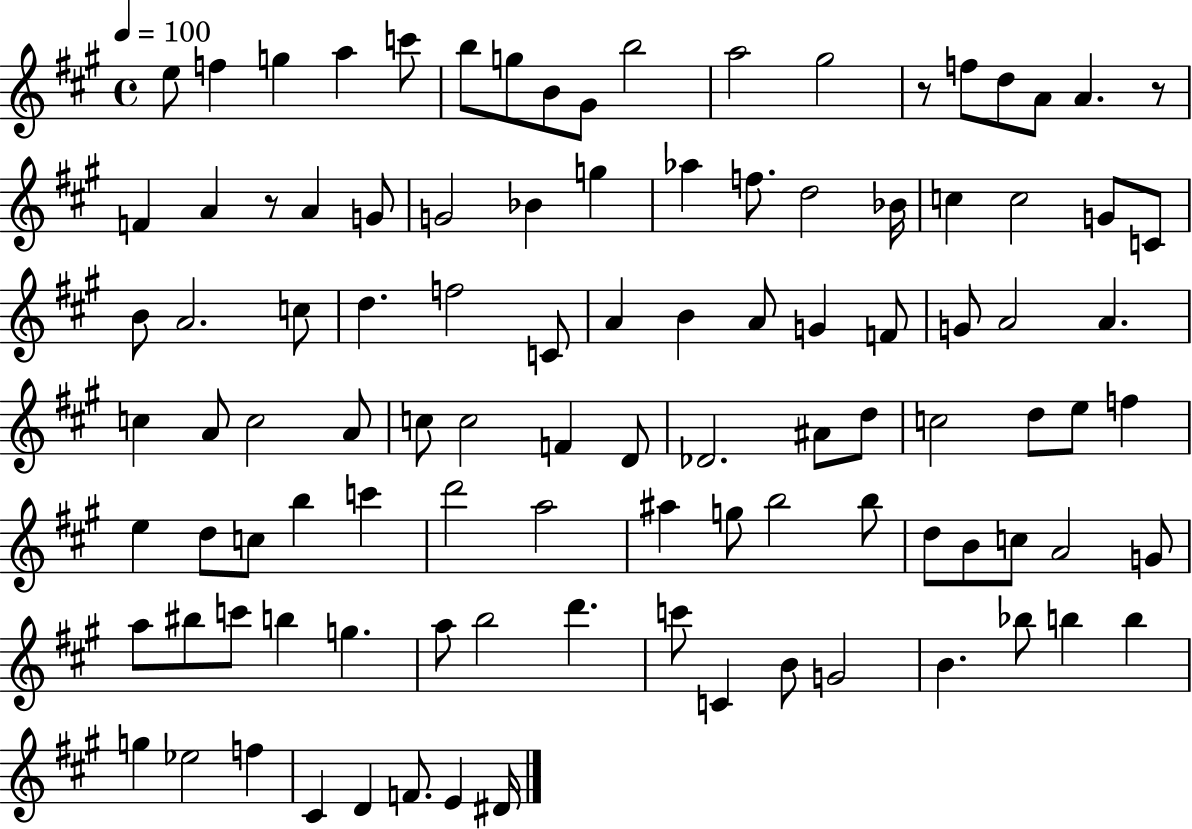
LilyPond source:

{
  \clef treble
  \time 4/4
  \defaultTimeSignature
  \key a \major
  \tempo 4 = 100
  e''8 f''4 g''4 a''4 c'''8 | b''8 g''8 b'8 gis'8 b''2 | a''2 gis''2 | r8 f''8 d''8 a'8 a'4. r8 | \break f'4 a'4 r8 a'4 g'8 | g'2 bes'4 g''4 | aes''4 f''8. d''2 bes'16 | c''4 c''2 g'8 c'8 | \break b'8 a'2. c''8 | d''4. f''2 c'8 | a'4 b'4 a'8 g'4 f'8 | g'8 a'2 a'4. | \break c''4 a'8 c''2 a'8 | c''8 c''2 f'4 d'8 | des'2. ais'8 d''8 | c''2 d''8 e''8 f''4 | \break e''4 d''8 c''8 b''4 c'''4 | d'''2 a''2 | ais''4 g''8 b''2 b''8 | d''8 b'8 c''8 a'2 g'8 | \break a''8 bis''8 c'''8 b''4 g''4. | a''8 b''2 d'''4. | c'''8 c'4 b'8 g'2 | b'4. bes''8 b''4 b''4 | \break g''4 ees''2 f''4 | cis'4 d'4 f'8. e'4 dis'16 | \bar "|."
}